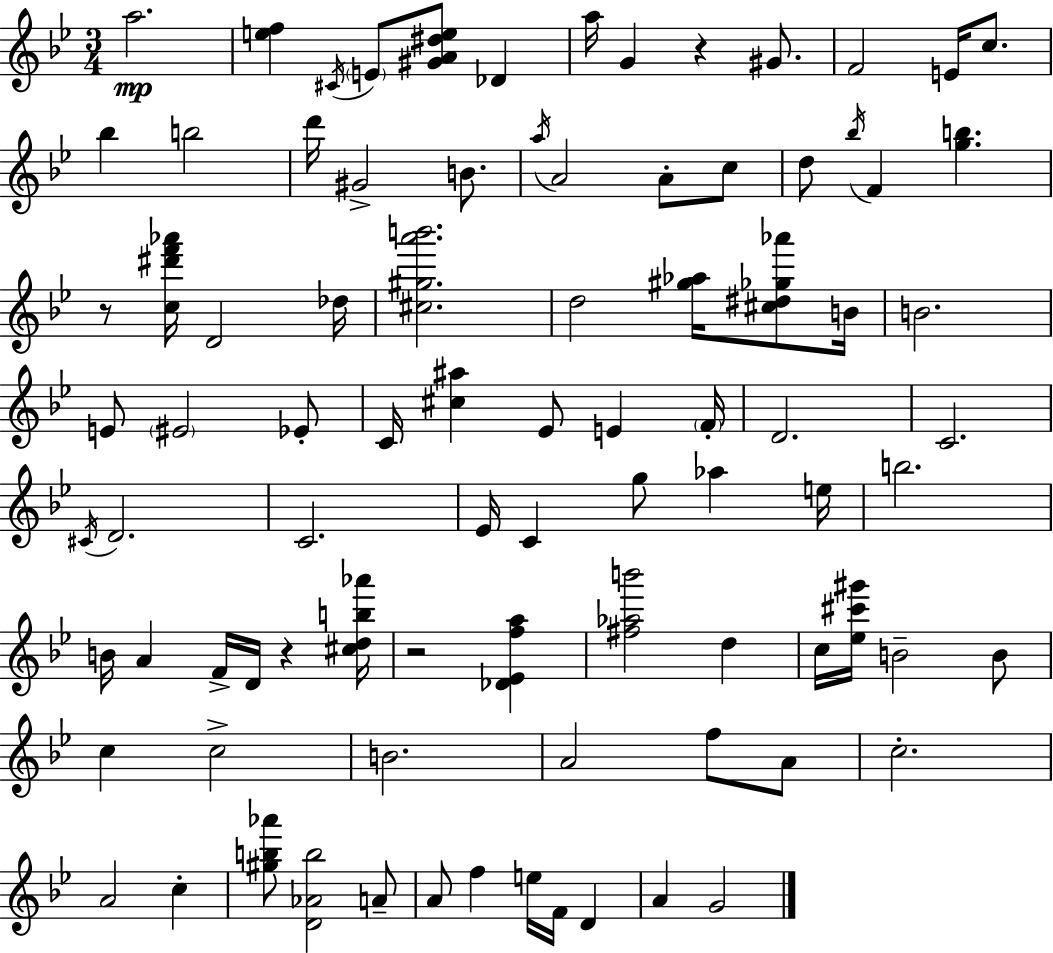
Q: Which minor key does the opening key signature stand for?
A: G minor